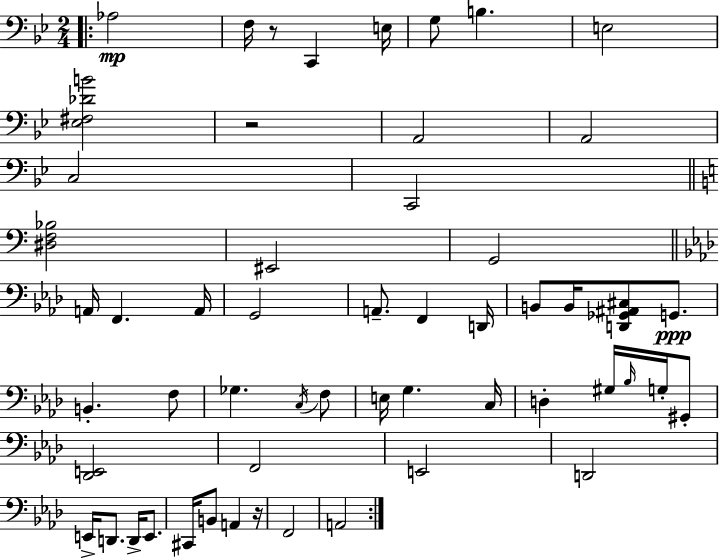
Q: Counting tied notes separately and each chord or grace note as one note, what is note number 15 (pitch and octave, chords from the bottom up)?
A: G2